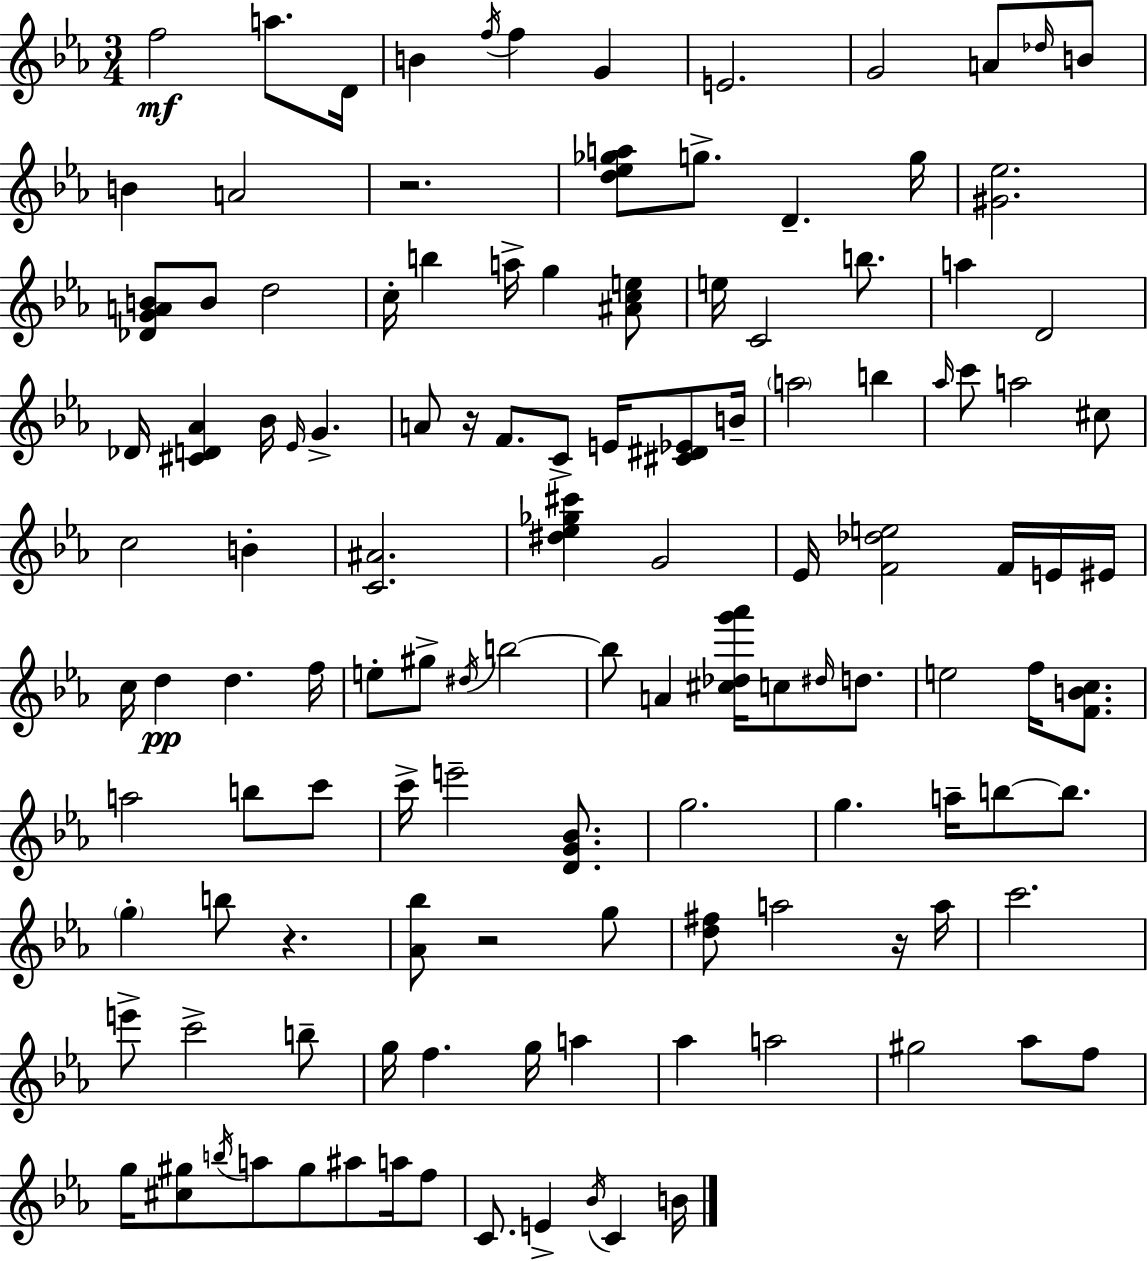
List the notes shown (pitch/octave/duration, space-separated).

F5/h A5/e. D4/s B4/q {F5/s} F5/q G4/q E4/h. G4/h A4/e {Db5/s} B4/e B4/q A4/h R/h. [D5,Eb5,Gb5,A5]/e G5/e. D4/q. G5/s [G#4,Eb5]/h. [Db4,G4,A4,B4]/e B4/e D5/h C5/s B5/q A5/s G5/q [A#4,C5,E5]/e E5/s C4/h B5/e. A5/q D4/h Db4/s [C#4,D4,Ab4]/q Bb4/s {Eb4/s} G4/q. A4/e R/s F4/e. C4/e E4/s [C#4,D#4,Eb4]/e B4/s A5/h B5/q {Ab5/s} C6/e A5/h C#5/e C5/h B4/q [C4,A#4]/h. [D#5,Eb5,Gb5,C#6]/q G4/h Eb4/s [F4,Db5,E5]/h F4/s E4/s E#4/s C5/s D5/q D5/q. F5/s E5/e G#5/e {D#5/s} B5/h B5/e A4/q [C#5,Db5,G6,Ab6]/s C5/e {D#5/s} D5/e. E5/h F5/s [F4,B4,C5]/e. A5/h B5/e C6/e C6/s E6/h [D4,G4,Bb4]/e. G5/h. G5/q. A5/s B5/e B5/e. G5/q B5/e R/q. [Ab4,Bb5]/e R/h G5/e [D5,F#5]/e A5/h R/s A5/s C6/h. E6/e C6/h B5/e G5/s F5/q. G5/s A5/q Ab5/q A5/h G#5/h Ab5/e F5/e G5/s [C#5,G#5]/e {B5/s} A5/e G#5/e A#5/e A5/s F5/e C4/e. E4/q {Bb4/s} C4/q B4/s